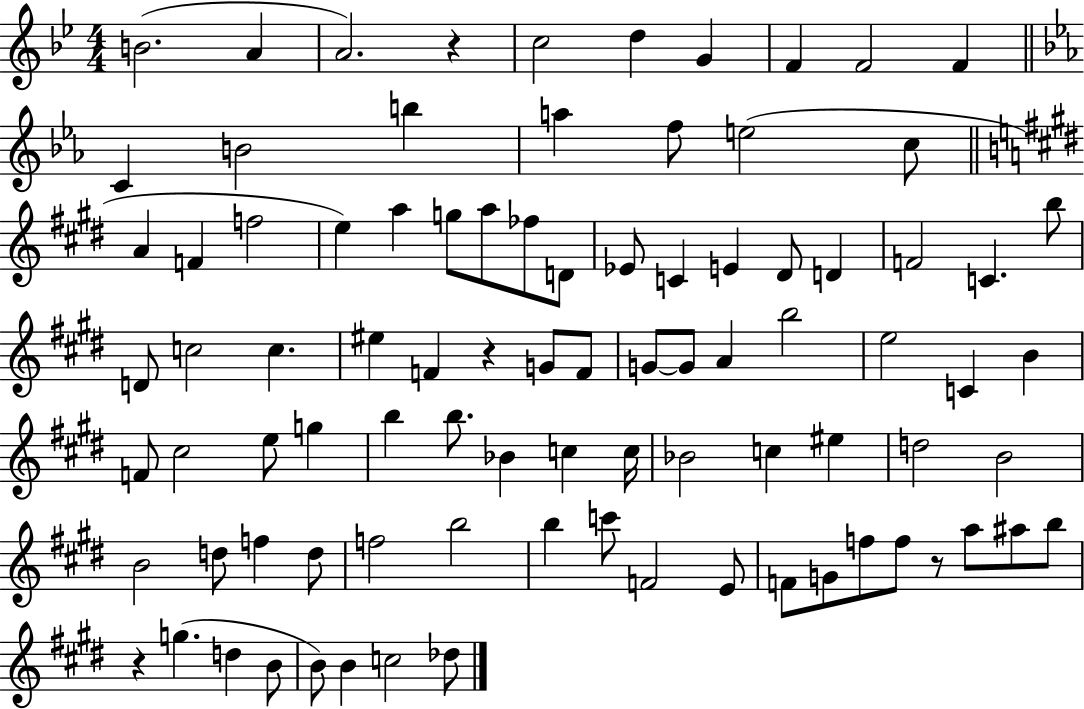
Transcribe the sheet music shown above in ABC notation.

X:1
T:
M:4/4
L:1/8
K:Bb
(=B6 A2 | A6) z2 | c4 d2 G2 | F2 F4 F2 ||
K:Cm
C2 =B4 =b2 | =a2 f (=e4 c ||
K:E
A2 =F2 =f4 | e2) a2 =g a _f =D | _E =C2 =E2 D =D2 | =F4 =C3 b |
=D =c4 =c3 | ^e2 =F2 z2 =G =F | =G- =G A2 b4 | e4 =C2 B2 |
=F c4 e =g2 | b2 b3/2 _B2 =c2 =c/2 | _B4 =c2 ^e2 | =d4 B4 |
B4 =d =f2 =d | =f4 b4 | b2 =c' =F4 E | =F =G =f =f z a ^a b |
z2 (=g3 =d2 B | B) B2 =c4 _d |]